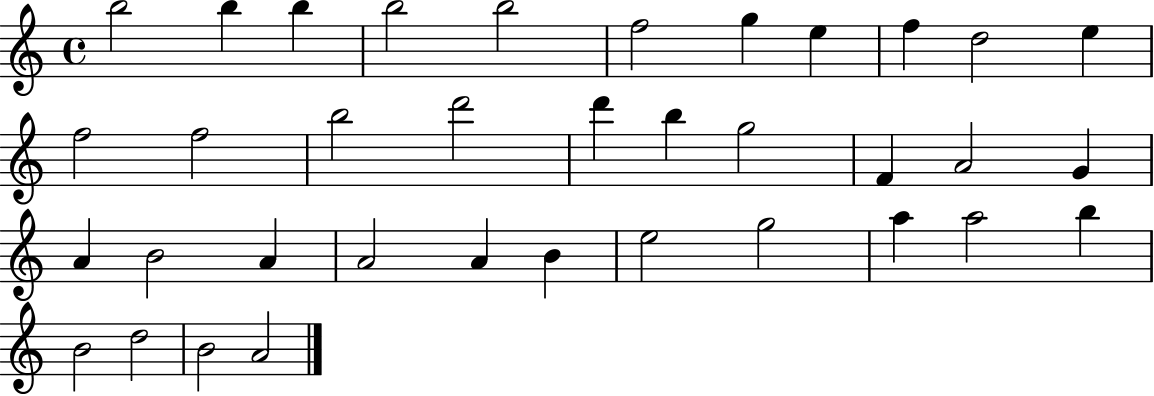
X:1
T:
M:C
L:1/8
K:C
b4 b2 b2 | b4 b4 | f4 g2 e2 | f2 d4 e2 |
f4 f4 | b4 d'4 | d'2 b2 g4 | F2 A4 G2 |
A2 B4 A2 | A4 A2 B2 | e4 g4 | a2 a4 b2 |
B4 d4 | B4 A4 |]